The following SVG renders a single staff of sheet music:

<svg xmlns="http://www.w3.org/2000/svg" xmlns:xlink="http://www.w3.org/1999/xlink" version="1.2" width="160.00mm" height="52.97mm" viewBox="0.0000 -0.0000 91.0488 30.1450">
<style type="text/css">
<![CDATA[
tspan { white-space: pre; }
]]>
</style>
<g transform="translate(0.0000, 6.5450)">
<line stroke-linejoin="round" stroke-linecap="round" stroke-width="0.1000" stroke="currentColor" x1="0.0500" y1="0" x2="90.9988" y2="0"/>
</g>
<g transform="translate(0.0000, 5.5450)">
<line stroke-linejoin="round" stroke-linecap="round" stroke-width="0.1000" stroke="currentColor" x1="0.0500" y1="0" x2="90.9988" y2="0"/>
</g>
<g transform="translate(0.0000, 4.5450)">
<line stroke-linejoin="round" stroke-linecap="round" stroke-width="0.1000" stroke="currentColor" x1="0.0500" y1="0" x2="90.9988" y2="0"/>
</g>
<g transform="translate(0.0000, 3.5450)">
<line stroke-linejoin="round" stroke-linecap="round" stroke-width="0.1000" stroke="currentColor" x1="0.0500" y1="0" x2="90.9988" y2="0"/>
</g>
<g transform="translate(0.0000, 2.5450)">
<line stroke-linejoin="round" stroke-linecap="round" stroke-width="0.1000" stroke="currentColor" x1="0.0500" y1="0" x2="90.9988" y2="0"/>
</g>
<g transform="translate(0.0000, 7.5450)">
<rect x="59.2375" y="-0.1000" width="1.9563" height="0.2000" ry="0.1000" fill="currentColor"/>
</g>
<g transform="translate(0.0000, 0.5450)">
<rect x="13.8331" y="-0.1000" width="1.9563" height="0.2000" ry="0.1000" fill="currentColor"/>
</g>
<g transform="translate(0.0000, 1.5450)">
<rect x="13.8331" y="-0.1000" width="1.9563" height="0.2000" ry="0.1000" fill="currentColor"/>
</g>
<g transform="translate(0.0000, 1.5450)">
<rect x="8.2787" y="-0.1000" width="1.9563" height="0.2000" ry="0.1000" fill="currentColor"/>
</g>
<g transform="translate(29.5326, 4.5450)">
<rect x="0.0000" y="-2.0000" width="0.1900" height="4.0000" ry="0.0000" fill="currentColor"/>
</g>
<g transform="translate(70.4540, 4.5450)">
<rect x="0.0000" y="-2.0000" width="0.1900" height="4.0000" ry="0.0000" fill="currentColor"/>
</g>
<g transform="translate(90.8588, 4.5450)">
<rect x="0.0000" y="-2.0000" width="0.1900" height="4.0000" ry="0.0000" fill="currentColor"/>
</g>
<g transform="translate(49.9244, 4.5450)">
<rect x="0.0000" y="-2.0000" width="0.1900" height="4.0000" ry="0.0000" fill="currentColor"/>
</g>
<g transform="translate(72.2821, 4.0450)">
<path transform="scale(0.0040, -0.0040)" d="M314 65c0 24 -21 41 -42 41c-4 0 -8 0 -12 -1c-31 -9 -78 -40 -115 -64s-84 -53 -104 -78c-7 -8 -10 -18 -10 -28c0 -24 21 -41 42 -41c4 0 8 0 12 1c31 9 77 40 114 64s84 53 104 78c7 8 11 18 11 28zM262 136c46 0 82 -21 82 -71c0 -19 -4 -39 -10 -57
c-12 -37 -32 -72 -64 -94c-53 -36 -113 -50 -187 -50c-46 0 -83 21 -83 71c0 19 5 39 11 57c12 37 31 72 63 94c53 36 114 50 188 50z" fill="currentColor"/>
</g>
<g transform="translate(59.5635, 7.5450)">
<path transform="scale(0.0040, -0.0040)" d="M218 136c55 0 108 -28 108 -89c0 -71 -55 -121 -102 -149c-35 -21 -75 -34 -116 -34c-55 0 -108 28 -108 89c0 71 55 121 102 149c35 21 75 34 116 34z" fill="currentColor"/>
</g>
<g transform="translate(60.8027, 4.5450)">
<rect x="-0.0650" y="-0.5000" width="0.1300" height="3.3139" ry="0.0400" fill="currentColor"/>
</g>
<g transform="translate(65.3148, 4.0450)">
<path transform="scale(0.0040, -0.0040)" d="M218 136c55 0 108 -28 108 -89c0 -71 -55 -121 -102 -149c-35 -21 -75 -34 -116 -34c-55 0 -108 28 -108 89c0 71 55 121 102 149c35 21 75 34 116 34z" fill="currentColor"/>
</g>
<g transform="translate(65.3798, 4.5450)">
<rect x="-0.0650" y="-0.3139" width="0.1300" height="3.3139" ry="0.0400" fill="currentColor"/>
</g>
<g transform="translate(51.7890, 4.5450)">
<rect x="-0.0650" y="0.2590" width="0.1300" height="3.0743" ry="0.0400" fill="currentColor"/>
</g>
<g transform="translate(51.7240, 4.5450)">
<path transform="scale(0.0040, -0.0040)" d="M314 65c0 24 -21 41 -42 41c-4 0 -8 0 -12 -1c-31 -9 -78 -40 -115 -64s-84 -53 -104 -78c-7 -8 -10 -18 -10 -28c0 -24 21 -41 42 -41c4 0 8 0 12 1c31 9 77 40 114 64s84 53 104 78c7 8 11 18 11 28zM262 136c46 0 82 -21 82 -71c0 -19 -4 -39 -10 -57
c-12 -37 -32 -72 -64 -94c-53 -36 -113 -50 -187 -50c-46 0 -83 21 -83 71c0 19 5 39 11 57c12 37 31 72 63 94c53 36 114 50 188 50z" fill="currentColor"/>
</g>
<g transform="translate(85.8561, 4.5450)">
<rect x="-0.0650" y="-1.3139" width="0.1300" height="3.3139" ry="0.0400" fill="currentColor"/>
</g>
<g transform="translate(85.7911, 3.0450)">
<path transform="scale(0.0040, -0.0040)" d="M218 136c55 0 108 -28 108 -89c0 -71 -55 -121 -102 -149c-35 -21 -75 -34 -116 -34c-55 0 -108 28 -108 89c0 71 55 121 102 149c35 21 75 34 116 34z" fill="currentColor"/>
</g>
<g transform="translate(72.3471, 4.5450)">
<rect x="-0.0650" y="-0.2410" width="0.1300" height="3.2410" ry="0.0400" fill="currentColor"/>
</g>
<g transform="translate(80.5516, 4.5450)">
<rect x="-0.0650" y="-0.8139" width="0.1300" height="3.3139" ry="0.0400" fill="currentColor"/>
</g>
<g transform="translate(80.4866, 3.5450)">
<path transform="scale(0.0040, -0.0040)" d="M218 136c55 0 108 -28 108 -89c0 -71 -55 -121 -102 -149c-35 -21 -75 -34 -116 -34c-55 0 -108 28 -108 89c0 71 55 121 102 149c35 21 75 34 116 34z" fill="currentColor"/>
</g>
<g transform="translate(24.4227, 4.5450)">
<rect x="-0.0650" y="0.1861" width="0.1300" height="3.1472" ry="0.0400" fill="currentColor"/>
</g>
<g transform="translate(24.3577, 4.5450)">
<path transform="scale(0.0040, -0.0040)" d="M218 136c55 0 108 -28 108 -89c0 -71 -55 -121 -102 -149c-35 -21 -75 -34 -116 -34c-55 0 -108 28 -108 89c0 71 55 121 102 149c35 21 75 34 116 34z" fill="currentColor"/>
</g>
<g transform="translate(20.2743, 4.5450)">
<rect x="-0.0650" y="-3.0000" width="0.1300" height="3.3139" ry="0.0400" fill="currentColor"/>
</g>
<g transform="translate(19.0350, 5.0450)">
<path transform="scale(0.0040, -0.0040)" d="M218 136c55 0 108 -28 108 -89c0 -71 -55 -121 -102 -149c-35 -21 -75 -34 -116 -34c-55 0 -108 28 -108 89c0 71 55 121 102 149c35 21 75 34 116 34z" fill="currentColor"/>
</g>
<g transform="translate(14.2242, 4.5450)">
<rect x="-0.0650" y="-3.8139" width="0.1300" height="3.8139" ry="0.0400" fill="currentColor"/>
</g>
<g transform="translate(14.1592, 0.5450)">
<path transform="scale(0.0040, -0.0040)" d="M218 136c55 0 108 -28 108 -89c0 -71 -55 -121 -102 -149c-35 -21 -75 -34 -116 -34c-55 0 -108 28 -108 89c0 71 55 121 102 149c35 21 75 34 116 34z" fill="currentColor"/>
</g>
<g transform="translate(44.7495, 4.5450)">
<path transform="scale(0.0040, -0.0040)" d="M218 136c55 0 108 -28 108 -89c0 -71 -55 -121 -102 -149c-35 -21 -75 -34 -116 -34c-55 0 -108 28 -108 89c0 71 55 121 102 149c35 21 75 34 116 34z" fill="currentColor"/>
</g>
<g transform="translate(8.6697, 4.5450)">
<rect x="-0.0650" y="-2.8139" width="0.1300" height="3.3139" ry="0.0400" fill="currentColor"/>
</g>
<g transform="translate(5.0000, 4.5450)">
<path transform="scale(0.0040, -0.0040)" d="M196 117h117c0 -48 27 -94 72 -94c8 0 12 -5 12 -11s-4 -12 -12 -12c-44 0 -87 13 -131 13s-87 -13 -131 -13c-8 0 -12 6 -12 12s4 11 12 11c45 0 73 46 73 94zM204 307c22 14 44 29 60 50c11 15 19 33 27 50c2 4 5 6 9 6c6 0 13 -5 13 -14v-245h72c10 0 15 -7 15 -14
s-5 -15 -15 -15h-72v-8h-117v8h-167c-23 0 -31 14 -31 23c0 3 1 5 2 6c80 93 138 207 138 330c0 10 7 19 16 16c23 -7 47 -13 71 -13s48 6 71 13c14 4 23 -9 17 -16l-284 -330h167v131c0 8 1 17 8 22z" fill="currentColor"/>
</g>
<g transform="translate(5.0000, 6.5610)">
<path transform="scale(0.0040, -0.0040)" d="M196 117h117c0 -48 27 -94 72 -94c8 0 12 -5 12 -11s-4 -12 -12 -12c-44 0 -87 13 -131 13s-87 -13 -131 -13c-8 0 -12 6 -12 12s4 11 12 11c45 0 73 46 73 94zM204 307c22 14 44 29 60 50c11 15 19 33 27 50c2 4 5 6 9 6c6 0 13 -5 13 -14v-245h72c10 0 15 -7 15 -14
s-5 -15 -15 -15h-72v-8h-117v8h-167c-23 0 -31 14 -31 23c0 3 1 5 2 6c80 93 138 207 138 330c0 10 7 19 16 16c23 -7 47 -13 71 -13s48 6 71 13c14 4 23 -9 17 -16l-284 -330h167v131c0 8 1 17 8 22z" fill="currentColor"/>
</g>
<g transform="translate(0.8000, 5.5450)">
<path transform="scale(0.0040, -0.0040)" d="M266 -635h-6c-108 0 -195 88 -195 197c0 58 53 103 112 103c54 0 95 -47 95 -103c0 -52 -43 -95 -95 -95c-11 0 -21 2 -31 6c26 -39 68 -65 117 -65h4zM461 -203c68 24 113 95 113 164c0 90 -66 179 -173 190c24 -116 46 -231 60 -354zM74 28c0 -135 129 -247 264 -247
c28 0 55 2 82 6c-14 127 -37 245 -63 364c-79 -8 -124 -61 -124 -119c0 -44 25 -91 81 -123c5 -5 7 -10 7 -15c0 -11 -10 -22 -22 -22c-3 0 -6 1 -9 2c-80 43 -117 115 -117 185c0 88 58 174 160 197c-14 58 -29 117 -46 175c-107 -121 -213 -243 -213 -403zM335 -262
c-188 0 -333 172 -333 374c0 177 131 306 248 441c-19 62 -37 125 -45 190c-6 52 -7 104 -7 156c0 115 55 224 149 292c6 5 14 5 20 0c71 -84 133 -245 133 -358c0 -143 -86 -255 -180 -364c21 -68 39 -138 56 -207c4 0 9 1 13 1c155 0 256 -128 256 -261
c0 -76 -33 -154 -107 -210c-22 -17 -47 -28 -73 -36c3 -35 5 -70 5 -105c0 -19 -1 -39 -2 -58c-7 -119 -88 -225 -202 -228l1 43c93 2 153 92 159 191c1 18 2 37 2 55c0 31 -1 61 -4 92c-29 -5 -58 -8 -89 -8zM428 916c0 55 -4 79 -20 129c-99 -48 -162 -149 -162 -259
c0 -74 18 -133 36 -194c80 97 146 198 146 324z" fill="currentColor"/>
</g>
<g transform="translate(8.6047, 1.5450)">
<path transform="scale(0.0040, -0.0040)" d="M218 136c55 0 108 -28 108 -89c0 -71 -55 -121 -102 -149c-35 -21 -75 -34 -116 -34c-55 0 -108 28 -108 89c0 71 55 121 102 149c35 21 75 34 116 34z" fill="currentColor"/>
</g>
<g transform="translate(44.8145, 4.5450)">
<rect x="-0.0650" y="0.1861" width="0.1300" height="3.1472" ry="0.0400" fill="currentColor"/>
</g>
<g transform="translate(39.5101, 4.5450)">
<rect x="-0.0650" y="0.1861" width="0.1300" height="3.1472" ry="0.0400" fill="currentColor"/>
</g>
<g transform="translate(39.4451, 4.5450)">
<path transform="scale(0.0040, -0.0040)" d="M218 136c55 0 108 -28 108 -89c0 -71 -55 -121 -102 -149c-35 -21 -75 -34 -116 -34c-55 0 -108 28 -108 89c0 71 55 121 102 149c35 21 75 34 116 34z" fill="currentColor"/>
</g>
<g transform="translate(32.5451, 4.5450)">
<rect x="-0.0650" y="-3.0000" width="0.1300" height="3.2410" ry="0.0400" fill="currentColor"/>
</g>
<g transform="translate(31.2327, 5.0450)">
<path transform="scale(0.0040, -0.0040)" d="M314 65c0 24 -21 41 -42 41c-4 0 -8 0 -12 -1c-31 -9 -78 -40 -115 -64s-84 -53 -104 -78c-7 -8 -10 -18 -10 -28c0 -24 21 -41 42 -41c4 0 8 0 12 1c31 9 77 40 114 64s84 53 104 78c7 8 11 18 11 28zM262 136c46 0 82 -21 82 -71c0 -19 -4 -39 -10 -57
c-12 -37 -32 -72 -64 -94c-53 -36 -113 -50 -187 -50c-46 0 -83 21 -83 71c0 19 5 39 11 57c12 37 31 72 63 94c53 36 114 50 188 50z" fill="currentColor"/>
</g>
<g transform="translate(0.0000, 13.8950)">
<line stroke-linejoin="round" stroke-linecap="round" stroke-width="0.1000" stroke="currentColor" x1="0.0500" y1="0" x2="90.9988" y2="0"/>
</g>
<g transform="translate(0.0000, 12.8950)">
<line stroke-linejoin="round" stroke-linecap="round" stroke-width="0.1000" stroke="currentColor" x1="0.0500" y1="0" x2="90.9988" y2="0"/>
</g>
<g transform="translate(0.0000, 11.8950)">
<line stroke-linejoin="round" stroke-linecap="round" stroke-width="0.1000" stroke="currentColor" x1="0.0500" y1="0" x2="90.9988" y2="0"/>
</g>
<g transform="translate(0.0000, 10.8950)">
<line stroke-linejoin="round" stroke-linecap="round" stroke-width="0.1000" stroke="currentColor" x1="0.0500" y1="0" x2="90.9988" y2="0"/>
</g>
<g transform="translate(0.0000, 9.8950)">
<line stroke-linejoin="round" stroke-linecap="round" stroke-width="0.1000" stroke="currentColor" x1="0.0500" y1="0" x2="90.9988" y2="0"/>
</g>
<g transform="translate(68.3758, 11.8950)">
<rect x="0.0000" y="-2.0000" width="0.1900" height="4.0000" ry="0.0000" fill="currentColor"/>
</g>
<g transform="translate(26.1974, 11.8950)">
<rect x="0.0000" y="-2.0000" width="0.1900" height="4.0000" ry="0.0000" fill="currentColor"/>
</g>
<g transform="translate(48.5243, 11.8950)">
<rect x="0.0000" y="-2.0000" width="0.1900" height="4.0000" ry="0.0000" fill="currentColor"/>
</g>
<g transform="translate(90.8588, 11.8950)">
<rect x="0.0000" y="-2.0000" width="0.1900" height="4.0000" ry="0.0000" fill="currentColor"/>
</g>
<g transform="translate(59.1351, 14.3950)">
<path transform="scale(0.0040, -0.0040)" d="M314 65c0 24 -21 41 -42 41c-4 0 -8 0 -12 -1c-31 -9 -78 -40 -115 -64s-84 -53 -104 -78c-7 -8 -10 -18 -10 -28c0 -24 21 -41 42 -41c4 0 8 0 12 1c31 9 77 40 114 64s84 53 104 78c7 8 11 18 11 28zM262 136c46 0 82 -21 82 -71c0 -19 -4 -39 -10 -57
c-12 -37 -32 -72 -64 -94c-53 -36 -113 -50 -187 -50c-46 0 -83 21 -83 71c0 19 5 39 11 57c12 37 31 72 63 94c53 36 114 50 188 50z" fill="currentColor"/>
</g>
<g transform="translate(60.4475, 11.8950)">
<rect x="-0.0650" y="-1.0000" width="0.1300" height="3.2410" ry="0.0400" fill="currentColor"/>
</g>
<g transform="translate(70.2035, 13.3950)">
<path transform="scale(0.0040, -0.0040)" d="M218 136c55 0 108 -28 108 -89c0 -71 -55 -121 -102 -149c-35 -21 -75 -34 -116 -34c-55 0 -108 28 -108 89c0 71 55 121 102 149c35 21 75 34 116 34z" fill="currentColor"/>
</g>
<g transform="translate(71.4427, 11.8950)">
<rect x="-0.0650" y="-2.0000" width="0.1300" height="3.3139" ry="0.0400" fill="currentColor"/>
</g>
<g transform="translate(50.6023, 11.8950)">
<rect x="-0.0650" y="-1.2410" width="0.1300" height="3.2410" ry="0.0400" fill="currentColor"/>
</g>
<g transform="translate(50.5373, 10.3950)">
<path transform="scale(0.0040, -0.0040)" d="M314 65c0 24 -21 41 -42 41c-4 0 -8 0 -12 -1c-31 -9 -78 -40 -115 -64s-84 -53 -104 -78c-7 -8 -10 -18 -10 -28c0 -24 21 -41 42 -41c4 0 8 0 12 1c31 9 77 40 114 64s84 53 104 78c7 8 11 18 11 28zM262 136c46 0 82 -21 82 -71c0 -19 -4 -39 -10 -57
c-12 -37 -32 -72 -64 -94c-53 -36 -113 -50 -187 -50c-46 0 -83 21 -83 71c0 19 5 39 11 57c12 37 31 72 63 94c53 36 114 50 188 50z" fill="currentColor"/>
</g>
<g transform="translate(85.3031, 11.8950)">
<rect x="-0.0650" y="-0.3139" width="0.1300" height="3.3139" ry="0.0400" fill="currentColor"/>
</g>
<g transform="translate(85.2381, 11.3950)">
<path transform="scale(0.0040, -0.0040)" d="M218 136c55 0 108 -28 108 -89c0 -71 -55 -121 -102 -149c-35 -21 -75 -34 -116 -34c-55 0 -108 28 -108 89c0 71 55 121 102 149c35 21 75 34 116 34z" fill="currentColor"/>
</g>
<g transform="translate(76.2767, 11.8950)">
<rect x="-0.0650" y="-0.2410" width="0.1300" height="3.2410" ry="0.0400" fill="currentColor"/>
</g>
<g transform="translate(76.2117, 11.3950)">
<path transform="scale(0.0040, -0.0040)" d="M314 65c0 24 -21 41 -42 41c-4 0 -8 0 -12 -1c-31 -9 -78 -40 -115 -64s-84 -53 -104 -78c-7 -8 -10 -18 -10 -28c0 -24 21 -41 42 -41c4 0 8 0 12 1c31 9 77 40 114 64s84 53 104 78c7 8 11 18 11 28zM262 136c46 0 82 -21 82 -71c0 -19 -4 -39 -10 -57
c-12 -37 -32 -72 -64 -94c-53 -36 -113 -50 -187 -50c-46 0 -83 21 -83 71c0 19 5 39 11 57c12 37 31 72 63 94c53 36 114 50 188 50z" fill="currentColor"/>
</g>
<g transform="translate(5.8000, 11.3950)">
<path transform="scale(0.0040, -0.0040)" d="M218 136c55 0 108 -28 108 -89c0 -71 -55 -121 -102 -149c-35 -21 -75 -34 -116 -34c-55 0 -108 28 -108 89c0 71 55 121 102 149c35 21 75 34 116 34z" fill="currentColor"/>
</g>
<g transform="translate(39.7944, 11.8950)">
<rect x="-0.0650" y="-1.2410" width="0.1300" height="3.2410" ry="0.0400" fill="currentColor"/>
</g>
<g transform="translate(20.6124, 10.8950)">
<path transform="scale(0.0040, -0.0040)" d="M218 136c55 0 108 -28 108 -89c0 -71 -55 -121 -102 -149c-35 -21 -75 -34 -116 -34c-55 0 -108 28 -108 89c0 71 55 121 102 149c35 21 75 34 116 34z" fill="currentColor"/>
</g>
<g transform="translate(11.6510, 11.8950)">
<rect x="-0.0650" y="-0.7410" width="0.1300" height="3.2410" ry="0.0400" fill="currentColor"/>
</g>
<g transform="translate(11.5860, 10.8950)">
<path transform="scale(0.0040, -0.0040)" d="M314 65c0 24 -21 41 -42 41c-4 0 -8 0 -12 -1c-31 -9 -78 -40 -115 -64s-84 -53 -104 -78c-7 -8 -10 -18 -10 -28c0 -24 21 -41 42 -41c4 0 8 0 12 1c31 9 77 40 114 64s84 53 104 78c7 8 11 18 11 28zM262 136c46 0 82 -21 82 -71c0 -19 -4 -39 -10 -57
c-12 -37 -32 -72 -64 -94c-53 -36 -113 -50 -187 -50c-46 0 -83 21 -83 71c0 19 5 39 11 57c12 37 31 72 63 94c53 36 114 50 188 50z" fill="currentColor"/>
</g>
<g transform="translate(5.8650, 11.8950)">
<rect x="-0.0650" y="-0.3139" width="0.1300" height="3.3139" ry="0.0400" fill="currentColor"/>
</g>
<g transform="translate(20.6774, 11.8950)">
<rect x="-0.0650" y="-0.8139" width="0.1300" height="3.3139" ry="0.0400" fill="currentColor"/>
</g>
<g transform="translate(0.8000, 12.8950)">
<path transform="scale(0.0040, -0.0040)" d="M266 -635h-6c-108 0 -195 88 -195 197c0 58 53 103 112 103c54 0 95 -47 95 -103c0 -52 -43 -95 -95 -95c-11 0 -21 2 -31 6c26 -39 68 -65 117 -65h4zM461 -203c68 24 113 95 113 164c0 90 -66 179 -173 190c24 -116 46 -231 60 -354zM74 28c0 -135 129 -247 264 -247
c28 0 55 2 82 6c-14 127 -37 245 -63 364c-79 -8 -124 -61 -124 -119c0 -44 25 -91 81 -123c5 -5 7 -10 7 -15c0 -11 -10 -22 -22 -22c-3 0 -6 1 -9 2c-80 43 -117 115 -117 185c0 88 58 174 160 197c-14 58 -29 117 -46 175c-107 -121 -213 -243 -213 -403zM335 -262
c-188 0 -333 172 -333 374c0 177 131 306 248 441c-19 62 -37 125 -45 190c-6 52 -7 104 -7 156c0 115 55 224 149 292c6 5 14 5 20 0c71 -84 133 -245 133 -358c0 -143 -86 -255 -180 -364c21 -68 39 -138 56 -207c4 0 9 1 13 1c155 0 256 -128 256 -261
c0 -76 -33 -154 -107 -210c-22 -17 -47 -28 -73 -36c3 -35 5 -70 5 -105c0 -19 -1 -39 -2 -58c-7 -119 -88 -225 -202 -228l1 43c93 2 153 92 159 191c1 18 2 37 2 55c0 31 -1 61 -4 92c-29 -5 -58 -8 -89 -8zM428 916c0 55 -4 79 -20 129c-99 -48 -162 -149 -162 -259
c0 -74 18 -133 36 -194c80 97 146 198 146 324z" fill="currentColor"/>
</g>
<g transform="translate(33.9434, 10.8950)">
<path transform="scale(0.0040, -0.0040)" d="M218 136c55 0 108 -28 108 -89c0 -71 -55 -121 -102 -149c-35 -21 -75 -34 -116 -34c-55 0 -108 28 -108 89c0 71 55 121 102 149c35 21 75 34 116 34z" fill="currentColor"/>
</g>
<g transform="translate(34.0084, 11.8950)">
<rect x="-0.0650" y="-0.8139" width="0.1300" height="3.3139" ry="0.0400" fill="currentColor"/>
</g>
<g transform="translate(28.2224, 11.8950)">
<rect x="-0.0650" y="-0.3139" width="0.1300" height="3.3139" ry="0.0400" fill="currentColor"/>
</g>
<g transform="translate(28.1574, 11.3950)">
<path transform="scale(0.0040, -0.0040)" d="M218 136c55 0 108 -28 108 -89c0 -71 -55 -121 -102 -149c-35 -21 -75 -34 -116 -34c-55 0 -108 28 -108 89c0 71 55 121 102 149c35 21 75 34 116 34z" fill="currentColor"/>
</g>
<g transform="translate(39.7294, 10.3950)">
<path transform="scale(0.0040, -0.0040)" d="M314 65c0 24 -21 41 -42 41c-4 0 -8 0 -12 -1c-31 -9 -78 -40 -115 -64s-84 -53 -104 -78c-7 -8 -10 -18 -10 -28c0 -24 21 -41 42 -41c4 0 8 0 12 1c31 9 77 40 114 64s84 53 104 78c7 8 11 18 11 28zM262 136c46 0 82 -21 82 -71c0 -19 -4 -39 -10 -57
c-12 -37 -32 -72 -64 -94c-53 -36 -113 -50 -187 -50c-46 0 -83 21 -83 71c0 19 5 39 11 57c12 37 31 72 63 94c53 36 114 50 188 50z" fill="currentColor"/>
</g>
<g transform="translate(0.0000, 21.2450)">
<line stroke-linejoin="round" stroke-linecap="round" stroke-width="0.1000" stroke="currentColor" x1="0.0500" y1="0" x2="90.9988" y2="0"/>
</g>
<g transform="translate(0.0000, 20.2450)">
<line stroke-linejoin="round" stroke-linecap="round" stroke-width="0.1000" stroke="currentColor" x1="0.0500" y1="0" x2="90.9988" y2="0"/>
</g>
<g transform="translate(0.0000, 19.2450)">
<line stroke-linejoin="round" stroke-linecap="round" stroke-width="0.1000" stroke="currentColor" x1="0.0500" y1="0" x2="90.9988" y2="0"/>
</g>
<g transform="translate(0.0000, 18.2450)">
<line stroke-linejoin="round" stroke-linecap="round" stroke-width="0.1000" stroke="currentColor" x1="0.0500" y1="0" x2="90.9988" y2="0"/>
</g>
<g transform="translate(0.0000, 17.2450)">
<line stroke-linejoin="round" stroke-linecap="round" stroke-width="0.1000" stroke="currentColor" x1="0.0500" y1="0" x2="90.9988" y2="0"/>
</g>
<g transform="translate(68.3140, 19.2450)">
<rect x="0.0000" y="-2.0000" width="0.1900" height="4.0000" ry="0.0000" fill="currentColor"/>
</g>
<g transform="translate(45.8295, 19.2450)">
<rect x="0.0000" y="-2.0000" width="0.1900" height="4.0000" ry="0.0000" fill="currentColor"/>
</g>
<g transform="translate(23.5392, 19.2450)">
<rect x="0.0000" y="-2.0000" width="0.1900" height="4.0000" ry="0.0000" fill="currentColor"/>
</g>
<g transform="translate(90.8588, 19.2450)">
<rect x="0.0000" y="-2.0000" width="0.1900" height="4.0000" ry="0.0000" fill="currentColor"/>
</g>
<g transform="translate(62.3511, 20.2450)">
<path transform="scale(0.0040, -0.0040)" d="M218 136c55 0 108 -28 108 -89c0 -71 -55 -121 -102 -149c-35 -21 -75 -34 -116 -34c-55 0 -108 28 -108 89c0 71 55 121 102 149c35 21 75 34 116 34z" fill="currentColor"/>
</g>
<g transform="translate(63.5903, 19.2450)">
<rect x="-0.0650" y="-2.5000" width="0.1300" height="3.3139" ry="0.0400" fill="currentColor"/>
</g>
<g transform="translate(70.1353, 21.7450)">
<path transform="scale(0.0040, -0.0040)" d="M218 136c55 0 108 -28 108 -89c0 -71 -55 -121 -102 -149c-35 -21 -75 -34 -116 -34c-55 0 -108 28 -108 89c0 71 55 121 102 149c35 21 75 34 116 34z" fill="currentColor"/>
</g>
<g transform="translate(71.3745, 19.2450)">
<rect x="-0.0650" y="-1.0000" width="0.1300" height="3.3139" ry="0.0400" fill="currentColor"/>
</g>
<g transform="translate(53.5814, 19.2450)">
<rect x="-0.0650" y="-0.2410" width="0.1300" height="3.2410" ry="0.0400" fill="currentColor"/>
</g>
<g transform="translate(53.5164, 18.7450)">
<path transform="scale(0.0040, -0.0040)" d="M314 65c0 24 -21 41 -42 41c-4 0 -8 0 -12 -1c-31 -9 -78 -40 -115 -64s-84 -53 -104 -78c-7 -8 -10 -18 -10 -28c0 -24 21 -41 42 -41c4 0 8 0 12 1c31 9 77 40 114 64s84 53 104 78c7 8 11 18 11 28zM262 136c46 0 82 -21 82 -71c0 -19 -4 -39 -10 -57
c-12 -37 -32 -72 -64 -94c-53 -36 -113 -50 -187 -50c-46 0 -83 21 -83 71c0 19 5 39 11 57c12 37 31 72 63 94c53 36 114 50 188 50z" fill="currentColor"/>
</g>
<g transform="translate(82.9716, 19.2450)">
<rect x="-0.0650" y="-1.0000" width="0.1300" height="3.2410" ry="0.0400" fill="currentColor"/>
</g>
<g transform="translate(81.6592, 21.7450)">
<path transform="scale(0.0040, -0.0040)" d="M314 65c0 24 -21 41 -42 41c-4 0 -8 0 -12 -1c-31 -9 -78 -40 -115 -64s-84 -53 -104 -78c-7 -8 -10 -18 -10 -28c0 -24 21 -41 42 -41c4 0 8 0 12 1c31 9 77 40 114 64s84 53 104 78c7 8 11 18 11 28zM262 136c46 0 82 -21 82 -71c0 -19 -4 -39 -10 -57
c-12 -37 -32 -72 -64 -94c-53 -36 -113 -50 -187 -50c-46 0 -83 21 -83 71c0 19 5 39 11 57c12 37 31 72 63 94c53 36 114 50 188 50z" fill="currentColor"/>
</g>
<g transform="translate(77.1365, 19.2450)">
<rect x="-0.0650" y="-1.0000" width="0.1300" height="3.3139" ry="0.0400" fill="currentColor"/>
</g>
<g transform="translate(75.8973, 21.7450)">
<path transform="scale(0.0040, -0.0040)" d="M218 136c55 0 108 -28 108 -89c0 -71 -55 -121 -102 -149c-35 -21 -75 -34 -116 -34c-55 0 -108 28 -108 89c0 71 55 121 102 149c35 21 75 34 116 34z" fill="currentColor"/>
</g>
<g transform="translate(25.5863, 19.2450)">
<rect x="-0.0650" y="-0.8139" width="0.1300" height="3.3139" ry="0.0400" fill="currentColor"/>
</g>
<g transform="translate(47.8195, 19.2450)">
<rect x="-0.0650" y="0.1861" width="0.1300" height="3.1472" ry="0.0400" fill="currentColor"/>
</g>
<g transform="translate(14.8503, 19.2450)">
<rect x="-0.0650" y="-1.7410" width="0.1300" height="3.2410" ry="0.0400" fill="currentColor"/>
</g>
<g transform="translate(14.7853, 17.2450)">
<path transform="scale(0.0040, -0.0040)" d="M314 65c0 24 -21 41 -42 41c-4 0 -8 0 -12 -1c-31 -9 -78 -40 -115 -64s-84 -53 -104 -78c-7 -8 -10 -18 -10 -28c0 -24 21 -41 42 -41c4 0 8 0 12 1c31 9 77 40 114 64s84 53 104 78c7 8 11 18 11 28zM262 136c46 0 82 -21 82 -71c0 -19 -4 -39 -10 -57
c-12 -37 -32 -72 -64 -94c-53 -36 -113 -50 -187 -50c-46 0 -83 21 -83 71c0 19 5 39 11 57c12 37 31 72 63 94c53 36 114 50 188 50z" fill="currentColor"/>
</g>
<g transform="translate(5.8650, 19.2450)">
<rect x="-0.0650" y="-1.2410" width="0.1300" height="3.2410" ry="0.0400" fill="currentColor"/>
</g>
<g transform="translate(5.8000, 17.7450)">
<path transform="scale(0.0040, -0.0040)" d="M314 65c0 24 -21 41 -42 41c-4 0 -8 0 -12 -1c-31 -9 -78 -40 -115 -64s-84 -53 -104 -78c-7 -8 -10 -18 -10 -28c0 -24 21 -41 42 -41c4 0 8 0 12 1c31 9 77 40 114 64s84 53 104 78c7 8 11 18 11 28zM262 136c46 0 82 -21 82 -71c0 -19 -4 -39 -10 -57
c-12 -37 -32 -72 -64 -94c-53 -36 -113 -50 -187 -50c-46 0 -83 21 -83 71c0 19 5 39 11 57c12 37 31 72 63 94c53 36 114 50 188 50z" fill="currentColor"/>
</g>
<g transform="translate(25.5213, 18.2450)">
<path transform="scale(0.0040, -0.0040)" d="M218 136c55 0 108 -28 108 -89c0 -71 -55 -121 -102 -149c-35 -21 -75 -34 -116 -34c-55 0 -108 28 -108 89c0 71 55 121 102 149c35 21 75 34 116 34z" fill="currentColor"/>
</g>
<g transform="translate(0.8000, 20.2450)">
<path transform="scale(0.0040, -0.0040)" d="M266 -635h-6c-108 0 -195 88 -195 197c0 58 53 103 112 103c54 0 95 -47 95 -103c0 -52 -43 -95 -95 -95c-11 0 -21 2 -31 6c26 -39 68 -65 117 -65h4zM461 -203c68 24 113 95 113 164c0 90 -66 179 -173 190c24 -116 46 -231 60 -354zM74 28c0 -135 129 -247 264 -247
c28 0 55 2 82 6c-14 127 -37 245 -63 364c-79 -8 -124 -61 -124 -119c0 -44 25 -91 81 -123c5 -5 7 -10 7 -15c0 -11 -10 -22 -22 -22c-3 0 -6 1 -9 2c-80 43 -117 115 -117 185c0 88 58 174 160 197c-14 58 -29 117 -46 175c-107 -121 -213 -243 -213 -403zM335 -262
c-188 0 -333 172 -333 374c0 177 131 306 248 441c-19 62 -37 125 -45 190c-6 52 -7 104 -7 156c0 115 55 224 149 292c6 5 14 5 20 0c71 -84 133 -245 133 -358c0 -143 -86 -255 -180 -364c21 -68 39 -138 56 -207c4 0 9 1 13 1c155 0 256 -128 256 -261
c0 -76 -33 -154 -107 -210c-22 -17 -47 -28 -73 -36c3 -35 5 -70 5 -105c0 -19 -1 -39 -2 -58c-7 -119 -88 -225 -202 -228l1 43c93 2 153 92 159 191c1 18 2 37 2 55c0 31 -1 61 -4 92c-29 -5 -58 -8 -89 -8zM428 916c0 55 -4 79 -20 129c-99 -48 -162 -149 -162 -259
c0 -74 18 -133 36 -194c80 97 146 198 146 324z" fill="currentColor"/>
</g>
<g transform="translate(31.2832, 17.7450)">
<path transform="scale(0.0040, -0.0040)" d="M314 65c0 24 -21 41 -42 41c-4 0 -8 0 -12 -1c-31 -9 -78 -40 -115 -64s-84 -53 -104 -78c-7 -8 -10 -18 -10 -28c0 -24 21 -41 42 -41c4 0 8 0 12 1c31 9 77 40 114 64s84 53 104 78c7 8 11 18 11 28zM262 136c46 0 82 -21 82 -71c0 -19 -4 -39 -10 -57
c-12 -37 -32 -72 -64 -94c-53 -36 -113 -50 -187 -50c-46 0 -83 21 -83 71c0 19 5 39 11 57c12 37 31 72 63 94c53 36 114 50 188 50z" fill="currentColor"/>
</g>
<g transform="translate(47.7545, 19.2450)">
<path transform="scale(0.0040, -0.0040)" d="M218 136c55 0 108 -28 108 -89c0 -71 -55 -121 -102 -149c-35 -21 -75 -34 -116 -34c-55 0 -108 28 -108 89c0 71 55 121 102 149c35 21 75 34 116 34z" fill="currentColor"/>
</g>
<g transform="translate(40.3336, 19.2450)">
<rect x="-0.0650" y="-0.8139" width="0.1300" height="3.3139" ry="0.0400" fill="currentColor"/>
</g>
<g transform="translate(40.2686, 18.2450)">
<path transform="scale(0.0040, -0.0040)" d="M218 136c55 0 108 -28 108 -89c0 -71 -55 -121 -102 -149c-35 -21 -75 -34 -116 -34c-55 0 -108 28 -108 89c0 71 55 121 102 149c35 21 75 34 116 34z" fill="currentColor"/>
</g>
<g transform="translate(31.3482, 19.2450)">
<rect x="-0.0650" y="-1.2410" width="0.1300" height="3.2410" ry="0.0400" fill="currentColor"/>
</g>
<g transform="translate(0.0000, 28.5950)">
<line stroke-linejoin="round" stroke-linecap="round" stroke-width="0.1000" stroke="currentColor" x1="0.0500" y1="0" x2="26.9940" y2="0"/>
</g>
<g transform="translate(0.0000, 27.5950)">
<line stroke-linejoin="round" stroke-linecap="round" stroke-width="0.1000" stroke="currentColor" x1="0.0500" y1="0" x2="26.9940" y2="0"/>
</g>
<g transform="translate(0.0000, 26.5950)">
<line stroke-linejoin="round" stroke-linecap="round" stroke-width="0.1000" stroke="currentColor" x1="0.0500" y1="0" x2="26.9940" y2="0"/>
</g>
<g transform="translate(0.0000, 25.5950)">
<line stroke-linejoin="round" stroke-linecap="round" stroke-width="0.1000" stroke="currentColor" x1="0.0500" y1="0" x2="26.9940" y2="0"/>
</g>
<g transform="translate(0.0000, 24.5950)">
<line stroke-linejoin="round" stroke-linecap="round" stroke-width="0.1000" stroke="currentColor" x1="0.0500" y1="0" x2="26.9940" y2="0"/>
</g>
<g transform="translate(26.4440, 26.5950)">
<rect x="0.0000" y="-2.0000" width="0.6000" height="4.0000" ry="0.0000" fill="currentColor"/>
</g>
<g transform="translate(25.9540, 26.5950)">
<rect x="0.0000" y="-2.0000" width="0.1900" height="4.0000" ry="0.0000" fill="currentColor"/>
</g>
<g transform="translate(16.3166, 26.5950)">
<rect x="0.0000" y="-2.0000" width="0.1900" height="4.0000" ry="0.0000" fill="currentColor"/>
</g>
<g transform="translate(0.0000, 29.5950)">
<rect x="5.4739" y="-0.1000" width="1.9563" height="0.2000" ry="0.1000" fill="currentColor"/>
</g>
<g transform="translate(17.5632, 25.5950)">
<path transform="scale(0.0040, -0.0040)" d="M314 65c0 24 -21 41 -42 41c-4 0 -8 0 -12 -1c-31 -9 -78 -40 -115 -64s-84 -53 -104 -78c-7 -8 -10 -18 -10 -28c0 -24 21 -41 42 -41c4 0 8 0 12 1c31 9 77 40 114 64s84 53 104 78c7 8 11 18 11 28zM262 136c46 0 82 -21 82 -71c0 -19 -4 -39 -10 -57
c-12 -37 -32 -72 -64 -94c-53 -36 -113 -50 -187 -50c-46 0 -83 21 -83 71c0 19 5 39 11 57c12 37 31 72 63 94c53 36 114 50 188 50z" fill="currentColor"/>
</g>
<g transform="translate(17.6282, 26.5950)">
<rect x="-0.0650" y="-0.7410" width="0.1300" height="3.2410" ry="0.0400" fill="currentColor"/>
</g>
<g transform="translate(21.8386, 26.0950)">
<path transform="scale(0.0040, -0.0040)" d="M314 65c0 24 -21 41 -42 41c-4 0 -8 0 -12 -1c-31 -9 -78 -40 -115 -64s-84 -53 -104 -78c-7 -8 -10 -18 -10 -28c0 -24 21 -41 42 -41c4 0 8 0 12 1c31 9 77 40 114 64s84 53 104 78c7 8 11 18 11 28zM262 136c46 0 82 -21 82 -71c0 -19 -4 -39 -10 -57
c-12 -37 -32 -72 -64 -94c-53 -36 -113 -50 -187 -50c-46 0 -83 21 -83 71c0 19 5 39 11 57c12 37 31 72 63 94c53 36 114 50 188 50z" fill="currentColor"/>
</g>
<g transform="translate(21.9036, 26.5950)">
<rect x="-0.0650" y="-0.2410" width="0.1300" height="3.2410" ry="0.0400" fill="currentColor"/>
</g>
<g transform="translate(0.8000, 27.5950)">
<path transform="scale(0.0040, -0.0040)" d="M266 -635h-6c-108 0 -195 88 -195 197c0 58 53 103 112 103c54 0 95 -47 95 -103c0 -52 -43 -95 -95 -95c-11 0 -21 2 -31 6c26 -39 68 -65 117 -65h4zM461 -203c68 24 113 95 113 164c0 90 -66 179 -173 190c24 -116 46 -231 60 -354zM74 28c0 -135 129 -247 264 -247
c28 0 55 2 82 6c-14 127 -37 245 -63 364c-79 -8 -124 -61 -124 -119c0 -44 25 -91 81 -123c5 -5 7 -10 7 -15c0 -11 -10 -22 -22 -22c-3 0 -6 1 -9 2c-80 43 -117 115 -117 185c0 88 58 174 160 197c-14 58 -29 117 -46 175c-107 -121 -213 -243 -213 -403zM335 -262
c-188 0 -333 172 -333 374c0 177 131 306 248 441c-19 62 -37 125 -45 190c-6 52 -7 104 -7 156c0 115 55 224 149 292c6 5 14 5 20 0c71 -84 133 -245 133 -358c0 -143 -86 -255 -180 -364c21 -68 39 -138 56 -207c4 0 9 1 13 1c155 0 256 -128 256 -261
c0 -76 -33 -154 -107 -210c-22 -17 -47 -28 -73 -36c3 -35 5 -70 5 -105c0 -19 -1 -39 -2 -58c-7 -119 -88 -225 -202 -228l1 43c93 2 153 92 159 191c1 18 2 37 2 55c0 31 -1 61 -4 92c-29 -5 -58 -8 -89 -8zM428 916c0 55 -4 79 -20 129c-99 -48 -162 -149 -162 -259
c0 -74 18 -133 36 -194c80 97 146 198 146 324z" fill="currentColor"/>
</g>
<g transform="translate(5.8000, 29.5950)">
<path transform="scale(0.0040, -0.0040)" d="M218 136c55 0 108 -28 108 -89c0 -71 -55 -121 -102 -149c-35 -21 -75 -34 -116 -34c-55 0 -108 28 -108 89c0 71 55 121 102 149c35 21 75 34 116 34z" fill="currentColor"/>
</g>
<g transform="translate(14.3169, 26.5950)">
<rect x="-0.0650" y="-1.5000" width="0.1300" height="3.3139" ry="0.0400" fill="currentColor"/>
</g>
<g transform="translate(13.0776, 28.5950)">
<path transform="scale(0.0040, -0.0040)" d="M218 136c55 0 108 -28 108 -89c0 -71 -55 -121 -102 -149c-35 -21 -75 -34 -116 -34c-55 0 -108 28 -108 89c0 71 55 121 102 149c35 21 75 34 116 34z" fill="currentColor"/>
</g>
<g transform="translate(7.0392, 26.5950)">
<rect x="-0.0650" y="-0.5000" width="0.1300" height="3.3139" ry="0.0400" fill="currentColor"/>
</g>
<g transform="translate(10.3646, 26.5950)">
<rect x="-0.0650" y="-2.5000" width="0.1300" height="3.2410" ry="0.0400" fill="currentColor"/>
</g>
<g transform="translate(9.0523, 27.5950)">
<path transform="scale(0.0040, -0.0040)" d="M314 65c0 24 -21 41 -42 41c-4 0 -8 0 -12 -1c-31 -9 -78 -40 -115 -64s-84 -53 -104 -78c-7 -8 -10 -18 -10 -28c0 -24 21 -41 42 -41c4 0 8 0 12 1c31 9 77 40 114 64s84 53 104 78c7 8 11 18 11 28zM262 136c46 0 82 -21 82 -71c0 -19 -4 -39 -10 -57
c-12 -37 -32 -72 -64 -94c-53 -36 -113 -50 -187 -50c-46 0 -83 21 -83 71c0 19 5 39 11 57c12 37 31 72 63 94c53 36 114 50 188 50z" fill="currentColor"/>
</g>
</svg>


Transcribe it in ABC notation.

X:1
T:
M:4/4
L:1/8
K:C
a2 c'2 A2 B2 | A4 B2 B2 | B4 C2 c2 | c4 d2 e2 |
c2 d4 d2 | c2 d2 e4 | e4 D4 | F2 c4 c2 |
e4 f4 | d2 e4 d2 | B2 c4 G2 | D2 D2 D4 |
C2 G4 E2 | d4 c4 |]